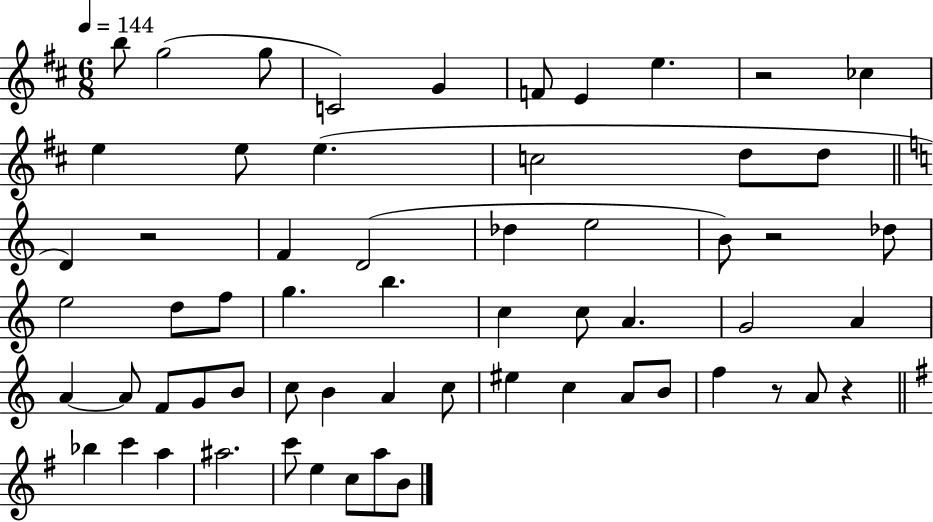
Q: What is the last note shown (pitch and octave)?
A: B4